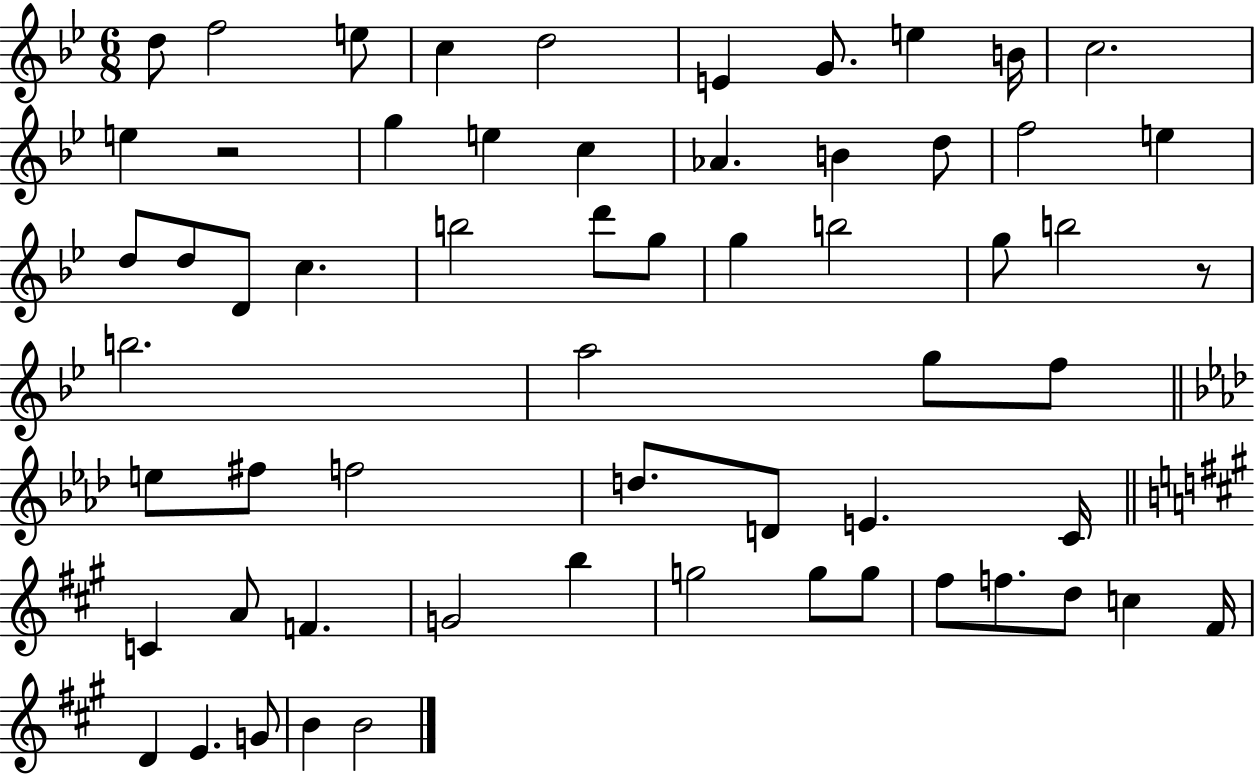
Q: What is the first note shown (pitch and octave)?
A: D5